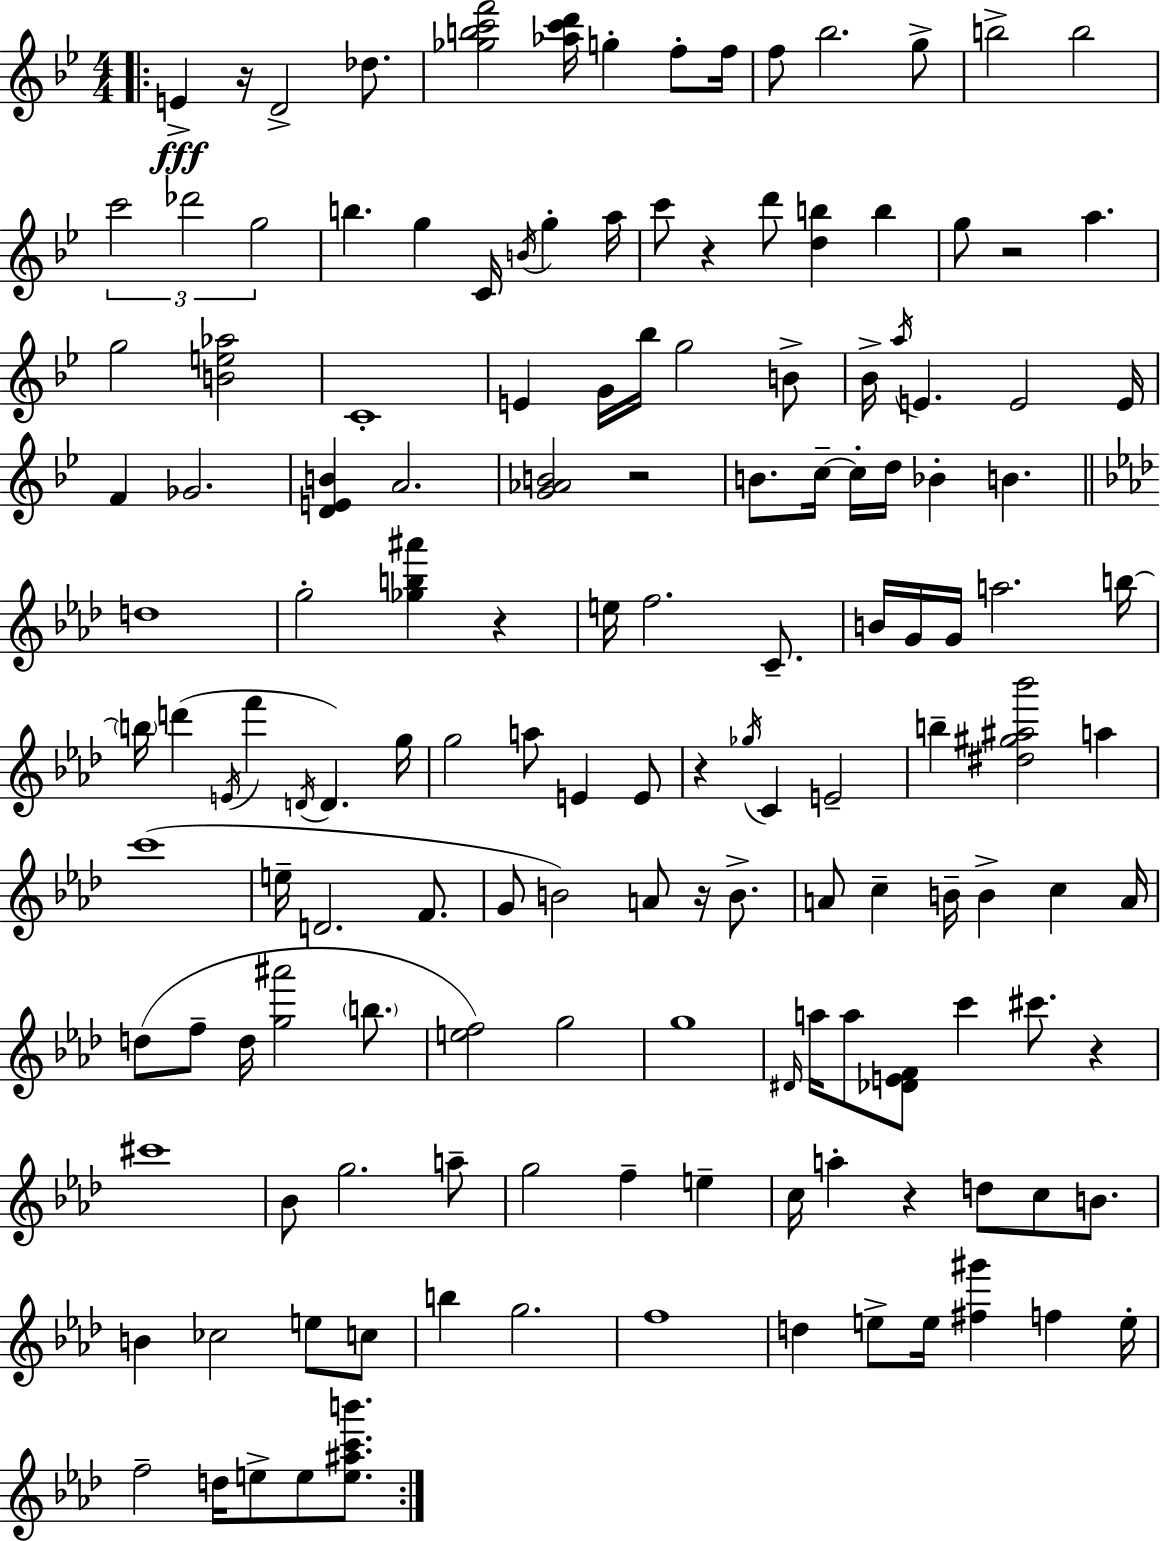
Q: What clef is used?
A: treble